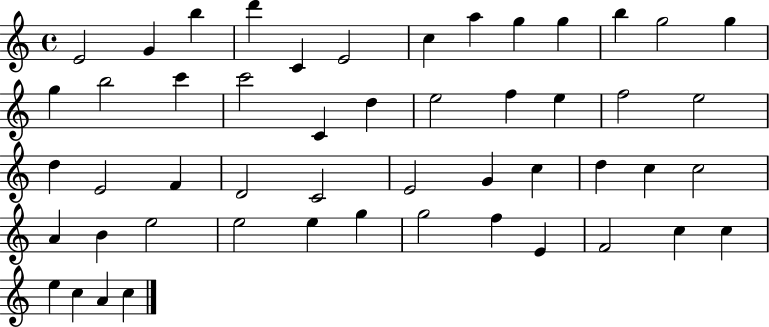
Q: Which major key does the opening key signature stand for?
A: C major